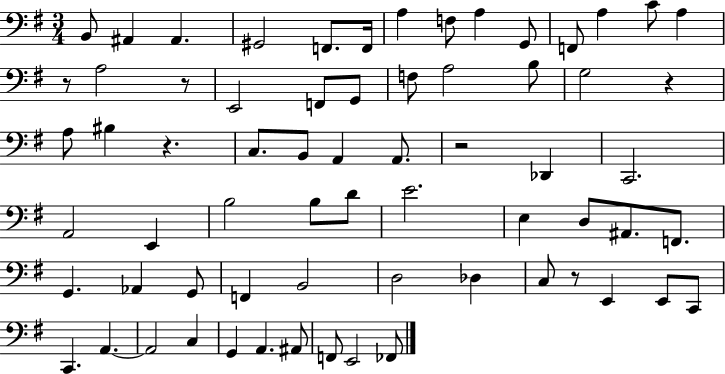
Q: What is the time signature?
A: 3/4